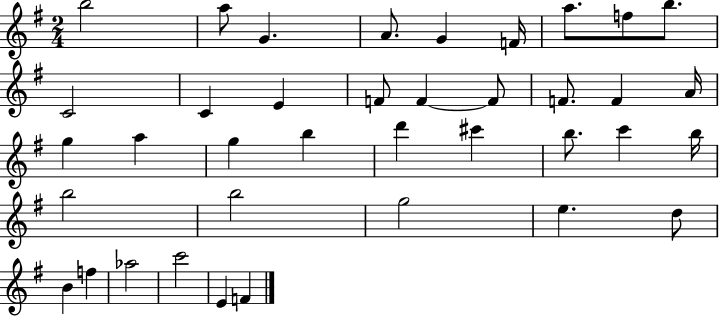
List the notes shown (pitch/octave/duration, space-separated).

B5/h A5/e G4/q. A4/e. G4/q F4/s A5/e. F5/e B5/e. C4/h C4/q E4/q F4/e F4/q F4/e F4/e. F4/q A4/s G5/q A5/q G5/q B5/q D6/q C#6/q B5/e. C6/q B5/s B5/h B5/h G5/h E5/q. D5/e B4/q F5/q Ab5/h C6/h E4/q F4/q